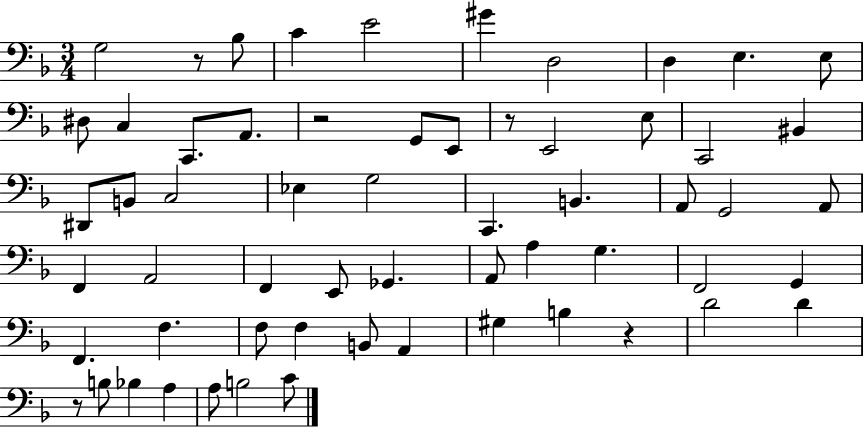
{
  \clef bass
  \numericTimeSignature
  \time 3/4
  \key f \major
  g2 r8 bes8 | c'4 e'2 | gis'4 d2 | d4 e4. e8 | \break dis8 c4 c,8. a,8. | r2 g,8 e,8 | r8 e,2 e8 | c,2 bis,4 | \break dis,8 b,8 c2 | ees4 g2 | c,4. b,4. | a,8 g,2 a,8 | \break f,4 a,2 | f,4 e,8 ges,4. | a,8 a4 g4. | f,2 g,4 | \break f,4. f4. | f8 f4 b,8 a,4 | gis4 b4 r4 | d'2 d'4 | \break r8 b8 bes4 a4 | a8 b2 c'8 | \bar "|."
}